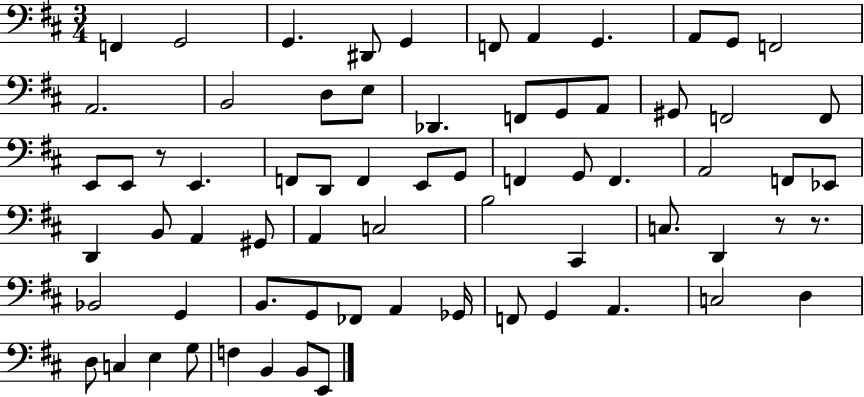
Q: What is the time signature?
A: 3/4